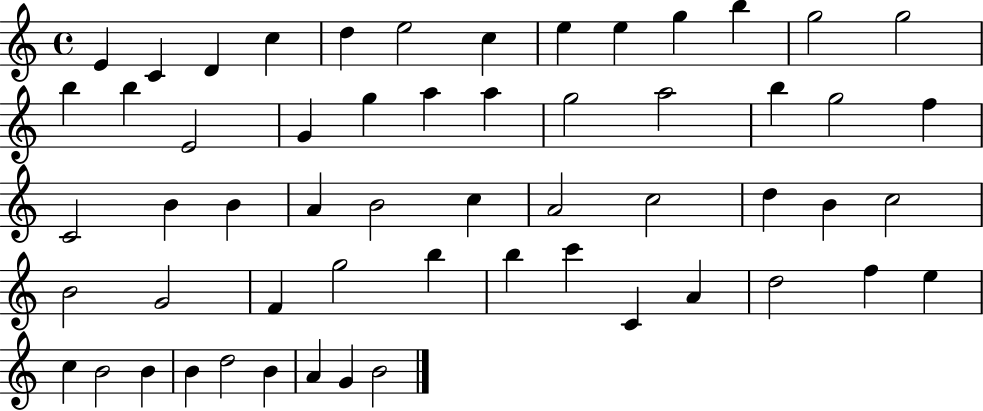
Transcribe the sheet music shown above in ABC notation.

X:1
T:
M:C
L:1/8
K:C
E2 C2 D2 c2 | d2 e4 c2 | e2 e2 g2 b2 | g4 g4 |
b2 b2 E4 | G2 g2 a2 a2 | g4 a4 | b2 g4 f2 |
C4 B2 B2 | A2 B4 c2 | A4 c4 | d2 B2 c4 |
B4 G4 | F2 g4 b2 | b2 c'2 C2 A2 | d4 f2 e2 |
c2 B4 B2 | B2 d4 B2 | A2 G2 B4 |]